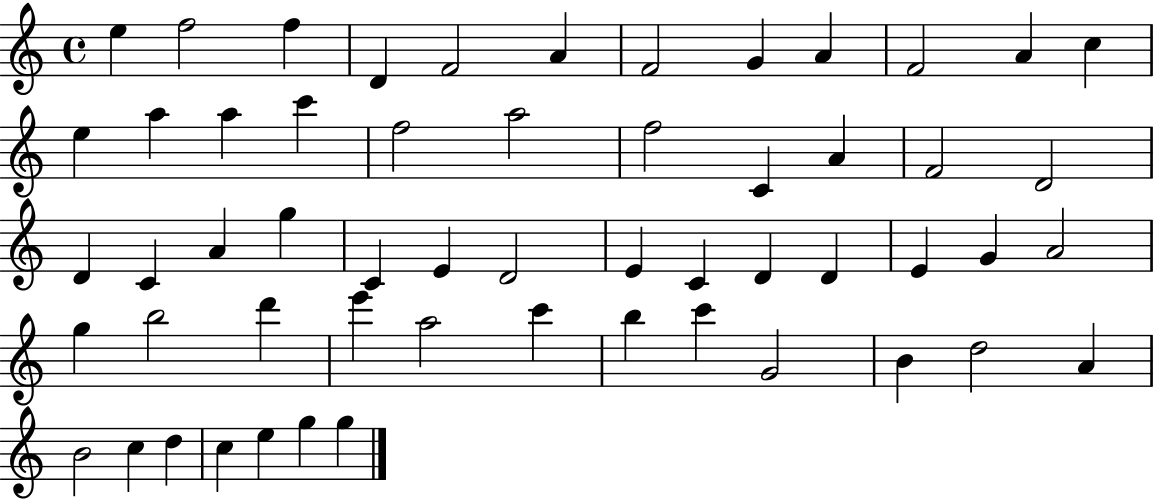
E5/q F5/h F5/q D4/q F4/h A4/q F4/h G4/q A4/q F4/h A4/q C5/q E5/q A5/q A5/q C6/q F5/h A5/h F5/h C4/q A4/q F4/h D4/h D4/q C4/q A4/q G5/q C4/q E4/q D4/h E4/q C4/q D4/q D4/q E4/q G4/q A4/h G5/q B5/h D6/q E6/q A5/h C6/q B5/q C6/q G4/h B4/q D5/h A4/q B4/h C5/q D5/q C5/q E5/q G5/q G5/q